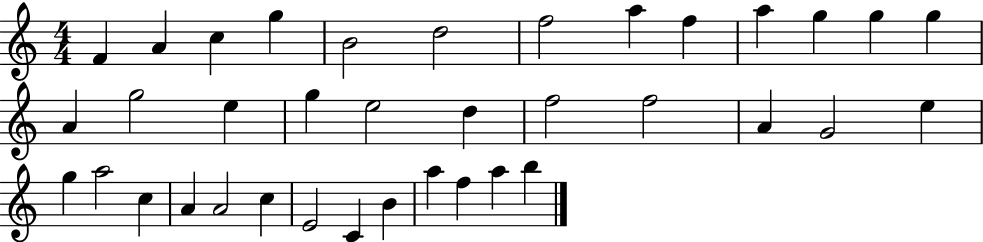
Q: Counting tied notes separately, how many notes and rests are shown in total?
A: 37